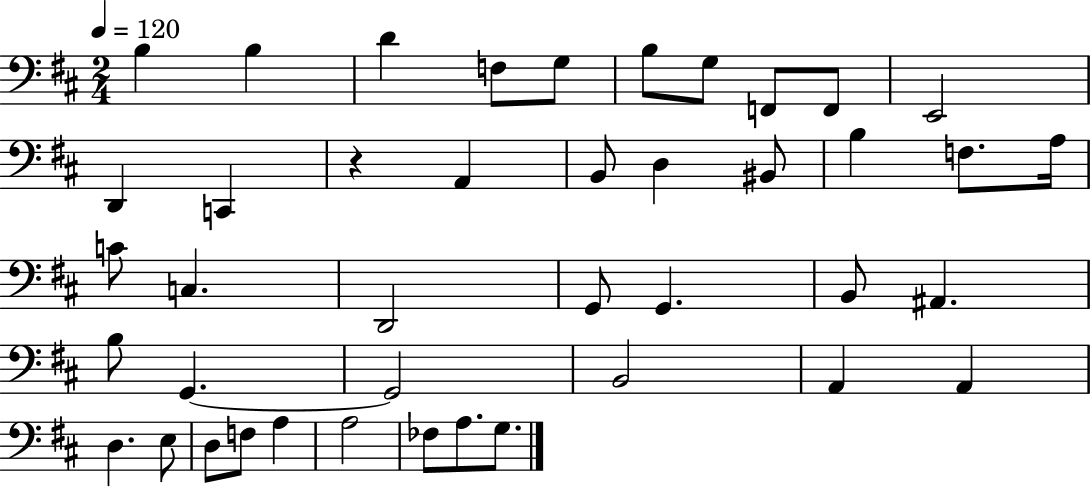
B3/q B3/q D4/q F3/e G3/e B3/e G3/e F2/e F2/e E2/h D2/q C2/q R/q A2/q B2/e D3/q B#2/e B3/q F3/e. A3/s C4/e C3/q. D2/h G2/e G2/q. B2/e A#2/q. B3/e G2/q. G2/h B2/h A2/q A2/q D3/q. E3/e D3/e F3/e A3/q A3/h Fb3/e A3/e. G3/e.